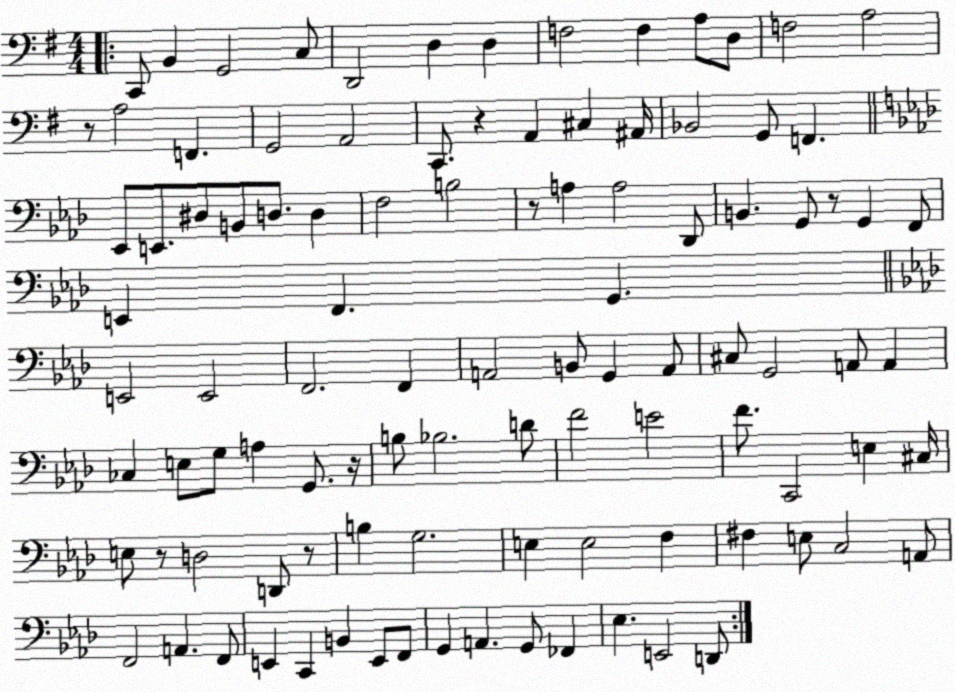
X:1
T:
M:4/4
L:1/8
K:G clef=bass
|: C,, B,,2 G,,4 C, | D,,4 D,2 D,2 | =F,4 =F,2 A, D, | =F,4 A,4 |
z A,4 =F,,3 | G,,4 A,,4 | C,,3/2 z2 A,,2 ^C,2 ^A,,/2 | _B,,4 G,, =F,,3 ||
K:Ab clef=bass
E,, =E,,3/2 ^D, =B,, =D,3/2 =D,2 | F,4 =B,4 | z =A,2 =A,4 D,, | =B,,3 G,, z G,,2 F,, |
=E,,2 F,,3 G,,3 ||
K:Fm clef=bass
=E,,4 =E,,4 | F,,6 F,,2 | =A,,4 =B,, G,,2 =A,, | ^C, G,,4 =A,, =A,,2 |
_C,2 =E, G, =A,2 G,,3/2 z/2 | =B, _B,6 =D | F4 =E4 | F3/2 C,,4 =E,2 ^C,/2 |
=E, z =D,4 =D,, z | =B,2 G,6 | =E,2 =E,4 F,2 | ^F,2 =E, C,4 =A,, |
F,,4 =A,,3 F,, | =E,,2 C,,2 =B,,2 =E,, F,, | G,,2 =A,,3 G,, _F,,2 | E,3 =E,,4 =D,, :|